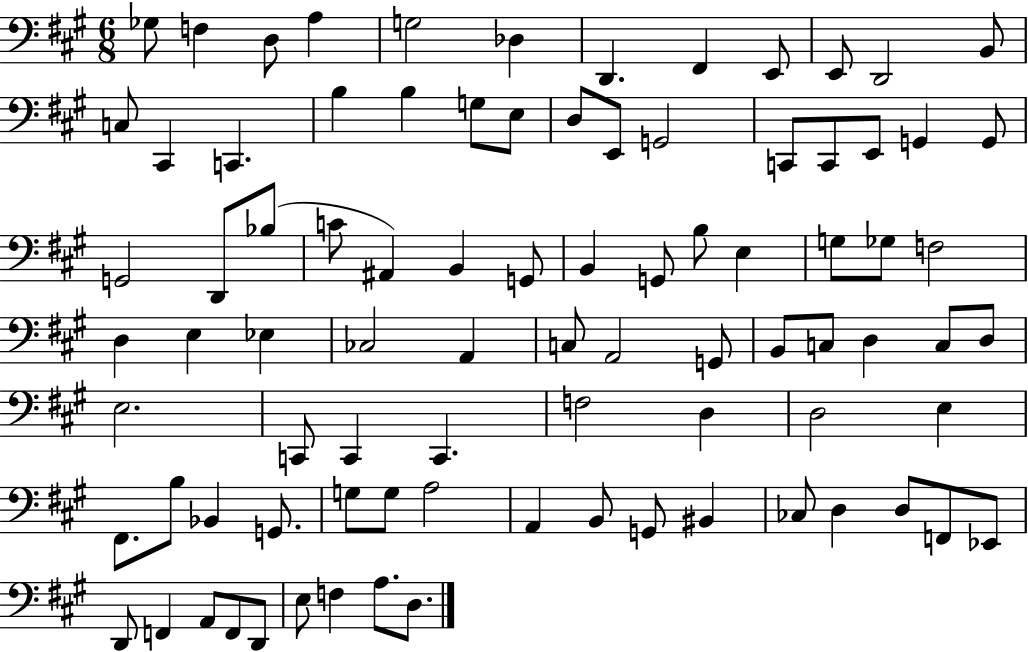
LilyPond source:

{
  \clef bass
  \numericTimeSignature
  \time 6/8
  \key a \major
  ges8 f4 d8 a4 | g2 des4 | d,4. fis,4 e,8 | e,8 d,2 b,8 | \break c8 cis,4 c,4. | b4 b4 g8 e8 | d8 e,8 g,2 | c,8 c,8 e,8 g,4 g,8 | \break g,2 d,8 bes8( | c'8 ais,4) b,4 g,8 | b,4 g,8 b8 e4 | g8 ges8 f2 | \break d4 e4 ees4 | ces2 a,4 | c8 a,2 g,8 | b,8 c8 d4 c8 d8 | \break e2. | c,8 c,4 c,4. | f2 d4 | d2 e4 | \break fis,8. b8 bes,4 g,8. | g8 g8 a2 | a,4 b,8 g,8 bis,4 | ces8 d4 d8 f,8 ees,8 | \break d,8 f,4 a,8 f,8 d,8 | e8 f4 a8. d8. | \bar "|."
}